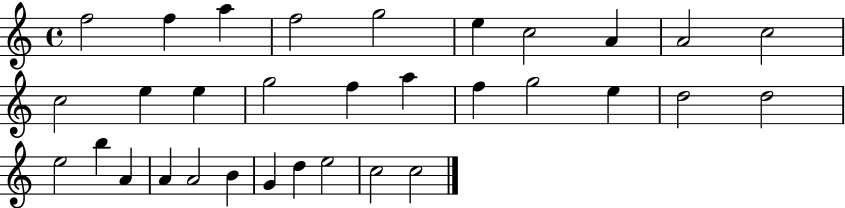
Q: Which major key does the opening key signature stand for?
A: C major